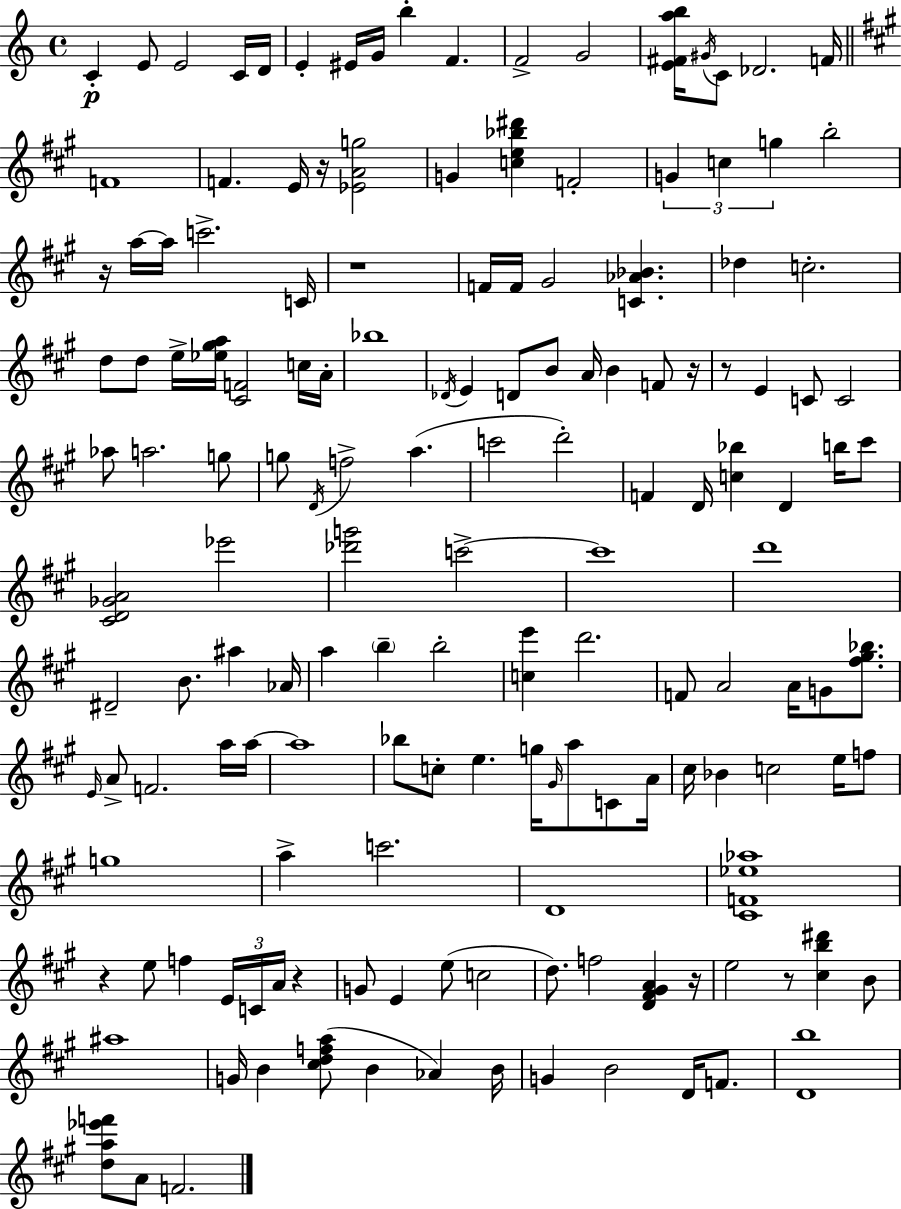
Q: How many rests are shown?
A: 9